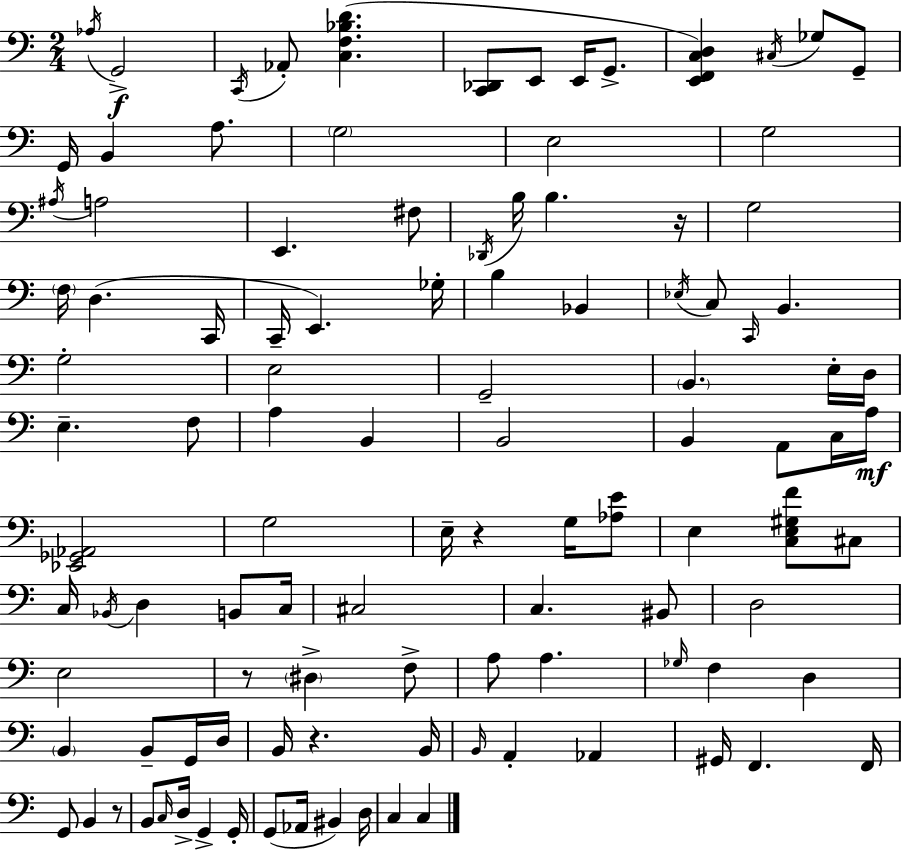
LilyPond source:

{
  \clef bass
  \numericTimeSignature
  \time 2/4
  \key c \major
  \acciaccatura { aes16 }\f g,2-> | \acciaccatura { c,16 } aes,8-. <c f bes d'>4.( | <c, des,>8 e,8 e,16 g,8.-> | <e, f, c d>4) \acciaccatura { cis16 } ges8 g,8-- | \break g,16 b,4 a8. | \parenthesize g2 | e2 | g2 | \break \acciaccatura { ais16 } a2 | e,4. fis8 | \acciaccatura { des,16 } b16 b4. r16 | g2 | \break \parenthesize f16 d4.( c,16 | c,16-- e,4.) ges16-. | b4 bes,4 | \acciaccatura { ees16 } c8 \grace { c,16 } b,4. | \break g2-. | e2 | g,2-- | \parenthesize b,4. e16-. d16 | \break e4.-- f8 | a4 b,4 | b,2 | b,4 a,8 c16 a16\mf | \break <ees, ges, aes,>2 | g2 | e16-- r4 g16 <aes e'>8 | e4 <c e gis f'>8 cis8 | \break c16 \acciaccatura { bes,16 } d4 b,8 c16 | cis2 | c4. bis,8 | d2 | \break e2 | r8 \parenthesize dis4-> f8-> | a8 a4. | \grace { ges16 } f4 d4 | \break \parenthesize b,4 b,8-- g,16 d16 | b,16 r4. b,16 | \grace { b,16 } a,4-. aes,4 | gis,16 f,4. f,16 | \break g,8 b,4 r8 | b,8 \grace { c16 } d16-> g,4-> g,16-. | g,8( aes,16 bis,4) d16 | c4 c4 | \break \bar "|."
}